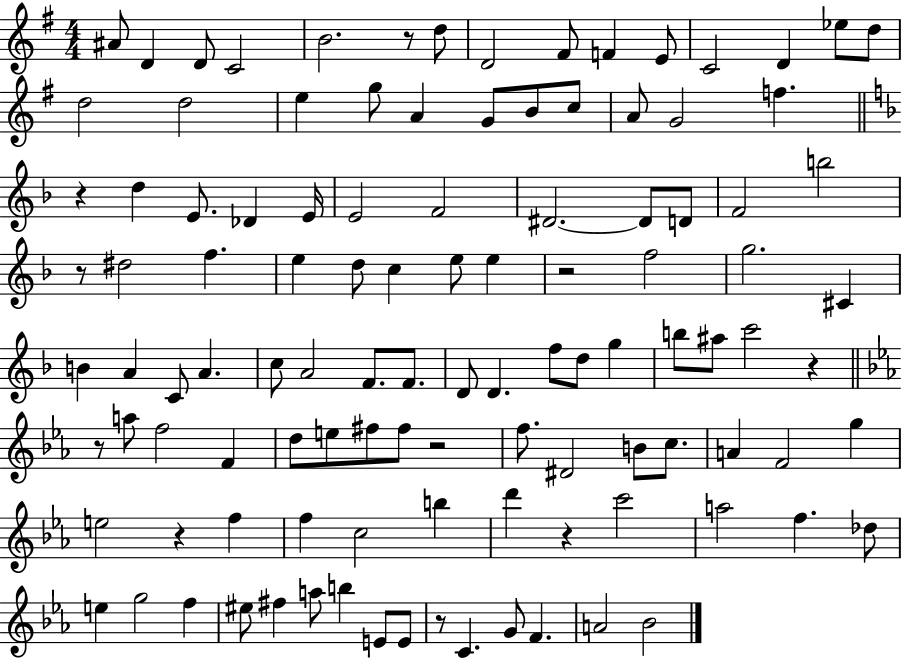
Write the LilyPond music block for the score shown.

{
  \clef treble
  \numericTimeSignature
  \time 4/4
  \key g \major
  ais'8 d'4 d'8 c'2 | b'2. r8 d''8 | d'2 fis'8 f'4 e'8 | c'2 d'4 ees''8 d''8 | \break d''2 d''2 | e''4 g''8 a'4 g'8 b'8 c''8 | a'8 g'2 f''4. | \bar "||" \break \key f \major r4 d''4 e'8. des'4 e'16 | e'2 f'2 | dis'2.~ dis'8 d'8 | f'2 b''2 | \break r8 dis''2 f''4. | e''4 d''8 c''4 e''8 e''4 | r2 f''2 | g''2. cis'4 | \break b'4 a'4 c'8 a'4. | c''8 a'2 f'8. f'8. | d'8 d'4. f''8 d''8 g''4 | b''8 ais''8 c'''2 r4 | \break \bar "||" \break \key c \minor r8 a''8 f''2 f'4 | d''8 e''8 fis''8 fis''8 r2 | f''8. dis'2 b'8 c''8. | a'4 f'2 g''4 | \break e''2 r4 f''4 | f''4 c''2 b''4 | d'''4 r4 c'''2 | a''2 f''4. des''8 | \break e''4 g''2 f''4 | eis''8 fis''4 a''8 b''4 e'8 e'8 | r8 c'4. g'8 f'4. | a'2 bes'2 | \break \bar "|."
}